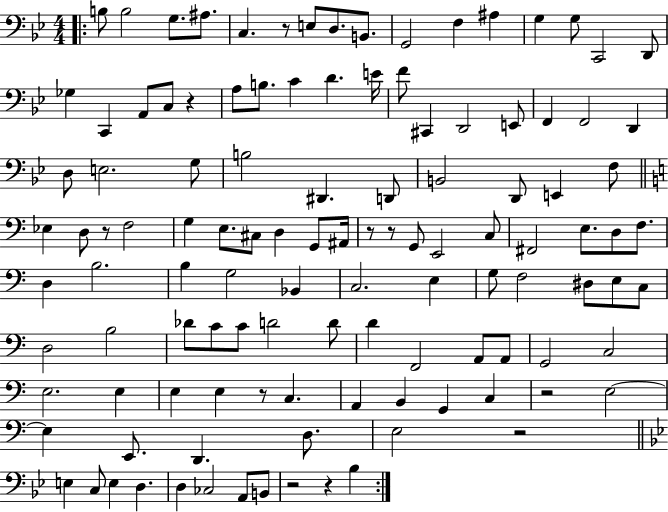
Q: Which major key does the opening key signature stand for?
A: Bb major